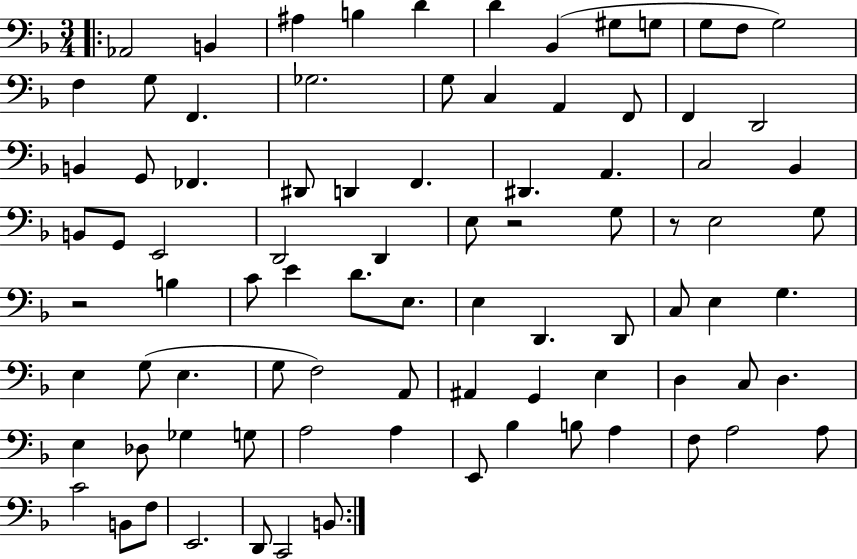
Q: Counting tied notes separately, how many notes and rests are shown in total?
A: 87